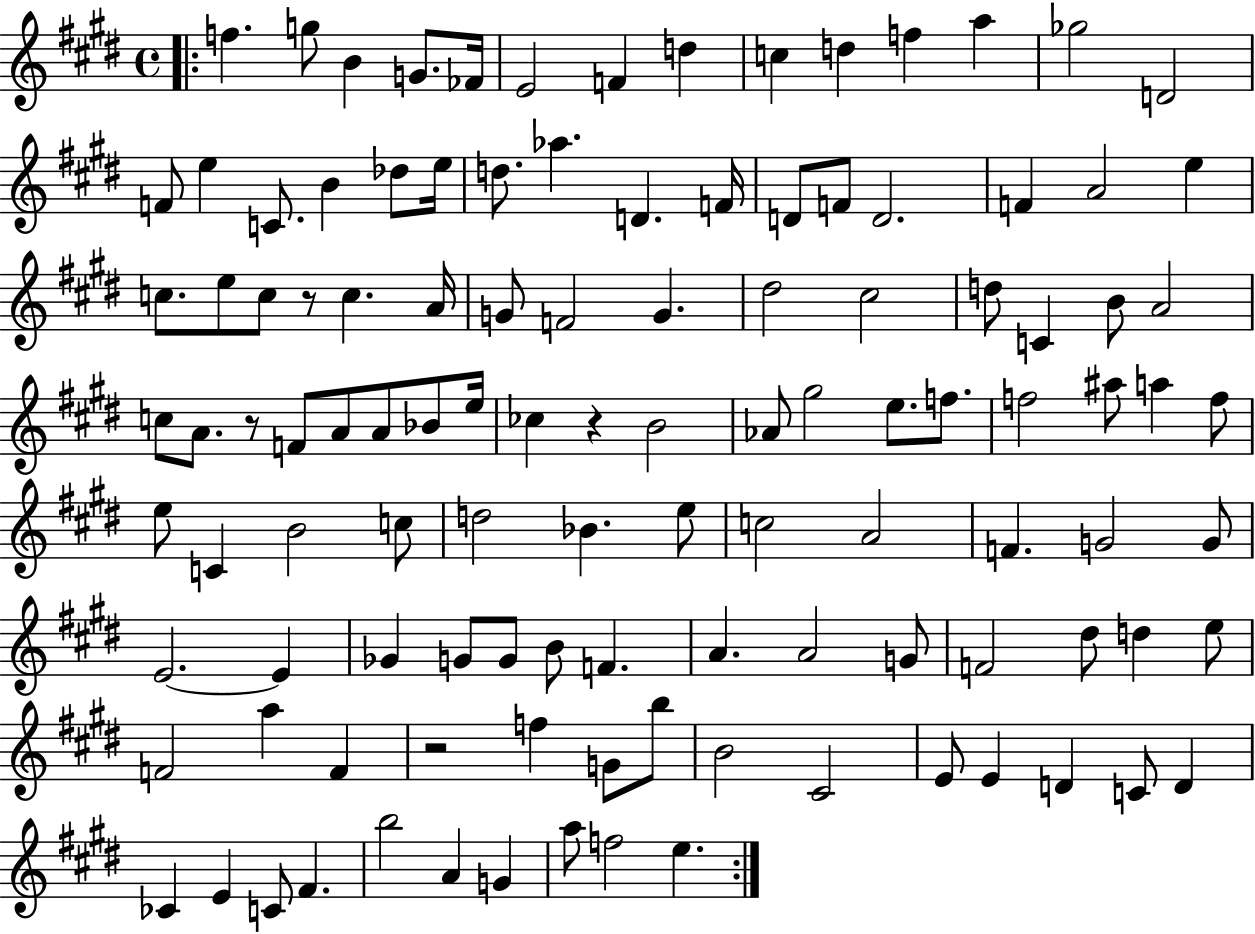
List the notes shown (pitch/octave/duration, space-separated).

F5/q. G5/e B4/q G4/e. Fb4/s E4/h F4/q D5/q C5/q D5/q F5/q A5/q Gb5/h D4/h F4/e E5/q C4/e. B4/q Db5/e E5/s D5/e. Ab5/q. D4/q. F4/s D4/e F4/e D4/h. F4/q A4/h E5/q C5/e. E5/e C5/e R/e C5/q. A4/s G4/e F4/h G4/q. D#5/h C#5/h D5/e C4/q B4/e A4/h C5/e A4/e. R/e F4/e A4/e A4/e Bb4/e E5/s Cb5/q R/q B4/h Ab4/e G#5/h E5/e. F5/e. F5/h A#5/e A5/q F5/e E5/e C4/q B4/h C5/e D5/h Bb4/q. E5/e C5/h A4/h F4/q. G4/h G4/e E4/h. E4/q Gb4/q G4/e G4/e B4/e F4/q. A4/q. A4/h G4/e F4/h D#5/e D5/q E5/e F4/h A5/q F4/q R/h F5/q G4/e B5/e B4/h C#4/h E4/e E4/q D4/q C4/e D4/q Cb4/q E4/q C4/e F#4/q. B5/h A4/q G4/q A5/e F5/h E5/q.